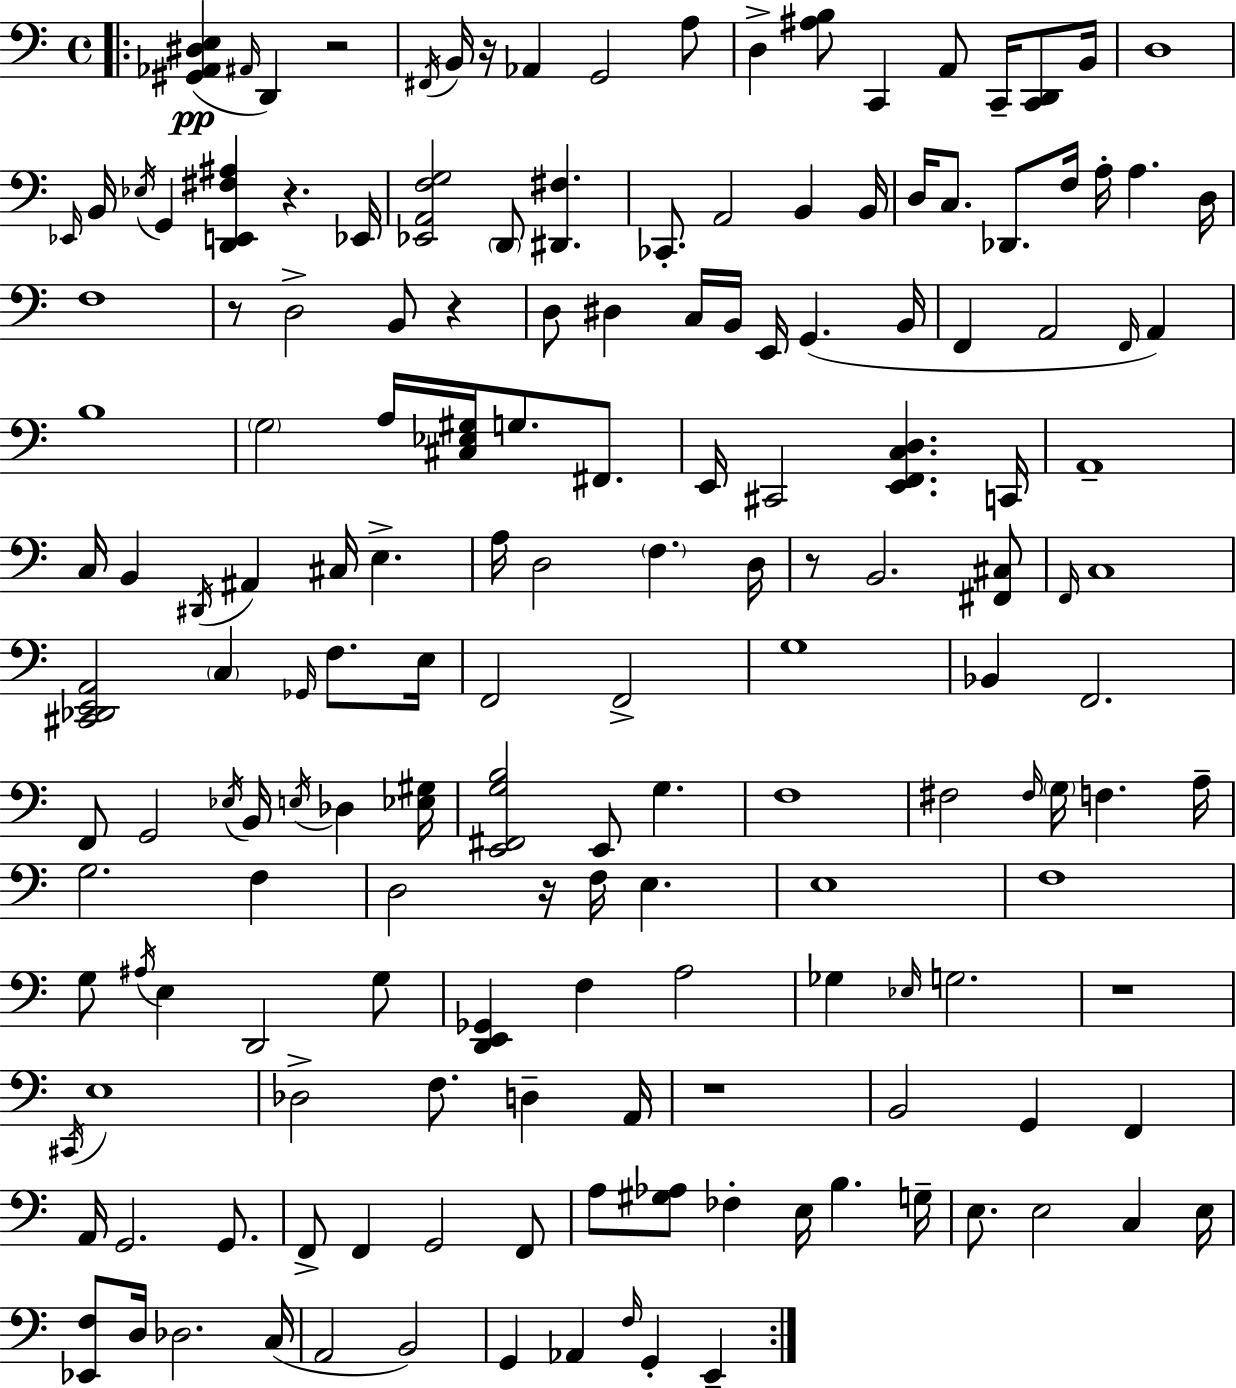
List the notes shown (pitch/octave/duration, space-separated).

[G#2,Ab2,D#3,E3]/q {A#2/s} D2/q R/h {F#2/s} B2/s R/s Ab2/q G2/h A3/e D3/q [A#3,B3]/e C2/q A2/e C2/s [C2,D2]/e B2/s D3/w {Eb2/s} B2/s {Eb3/s} G2/q [D2,E2,F#3,A#3]/q R/q. Eb2/s [Eb2,A2,F3,G3]/h D2/e [D#2,F#3]/q. Cb2/e. A2/h B2/q B2/s D3/s C3/e. Db2/e. F3/s A3/s A3/q. D3/s F3/w R/e D3/h B2/e R/q D3/e D#3/q C3/s B2/s E2/s G2/q. B2/s F2/q A2/h {F2/s} A2/q B3/w G3/h A3/s [C#3,Eb3,G#3]/s G3/e. F#2/e. E2/s C#2/h [E2,F2,C3,D3]/q. C2/s A2/w C3/s B2/q {D#2/s} A#2/q C#3/s E3/q. A3/s D3/h F3/q. D3/s R/e B2/h. [F#2,C#3]/e {F2/s} C3/w [C#2,Db2,E2,A2]/h C3/q {Gb2/s} F3/e. E3/s F2/h F2/h G3/w Bb2/q F2/h. F2/e G2/h {Eb3/s} B2/s {E3/s} Db3/q [Eb3,G#3]/s [E2,F#2,G3,B3]/h E2/e G3/q. F3/w F#3/h {F#3/s} G3/s F3/q. A3/s G3/h. F3/q D3/h R/s F3/s E3/q. E3/w F3/w G3/e {A#3/s} E3/q D2/h G3/e [D2,E2,Gb2]/q F3/q A3/h Gb3/q {Eb3/s} G3/h. R/w {C#2/s} E3/w Db3/h F3/e. D3/q A2/s R/w B2/h G2/q F2/q A2/s G2/h. G2/e. F2/e F2/q G2/h F2/e A3/e [G#3,Ab3]/e Fb3/q E3/s B3/q. G3/s E3/e. E3/h C3/q E3/s [Eb2,F3]/e D3/s Db3/h. C3/s A2/h B2/h G2/q Ab2/q {F3/s} G2/q E2/q